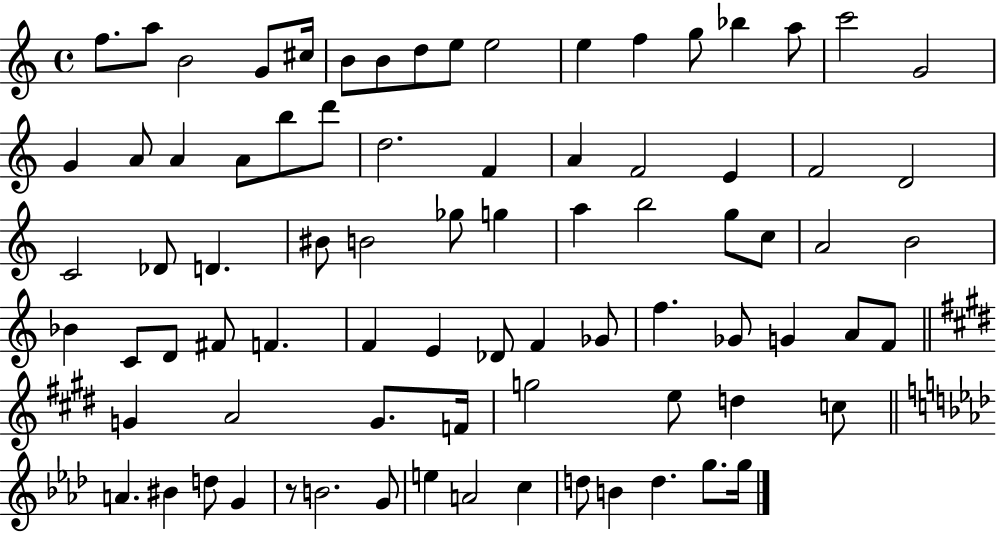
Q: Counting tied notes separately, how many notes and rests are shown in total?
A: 81